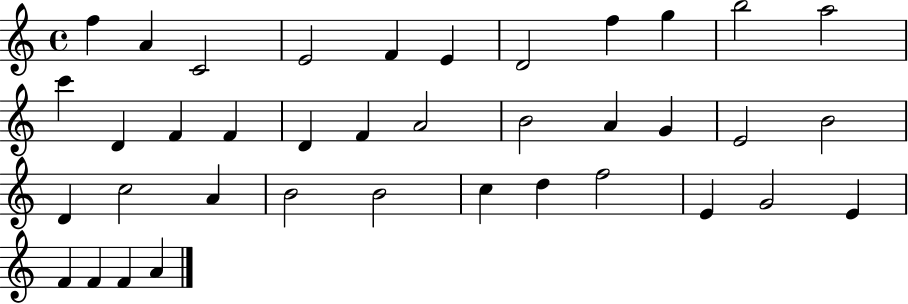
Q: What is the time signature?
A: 4/4